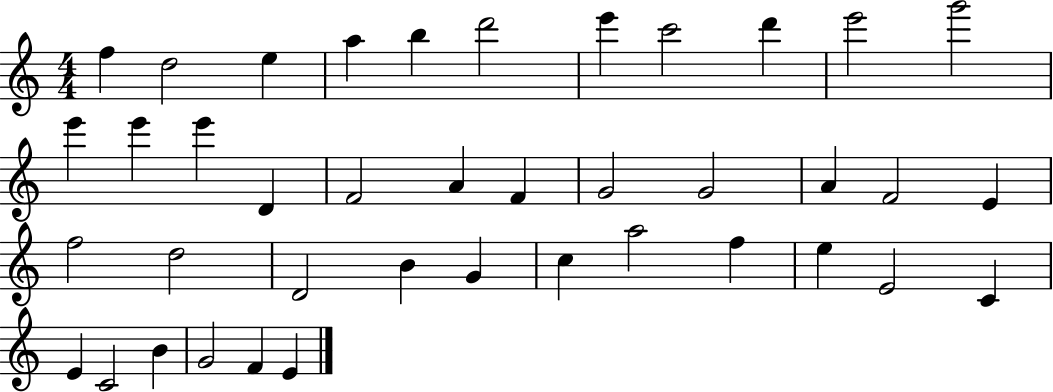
F5/q D5/h E5/q A5/q B5/q D6/h E6/q C6/h D6/q E6/h G6/h E6/q E6/q E6/q D4/q F4/h A4/q F4/q G4/h G4/h A4/q F4/h E4/q F5/h D5/h D4/h B4/q G4/q C5/q A5/h F5/q E5/q E4/h C4/q E4/q C4/h B4/q G4/h F4/q E4/q